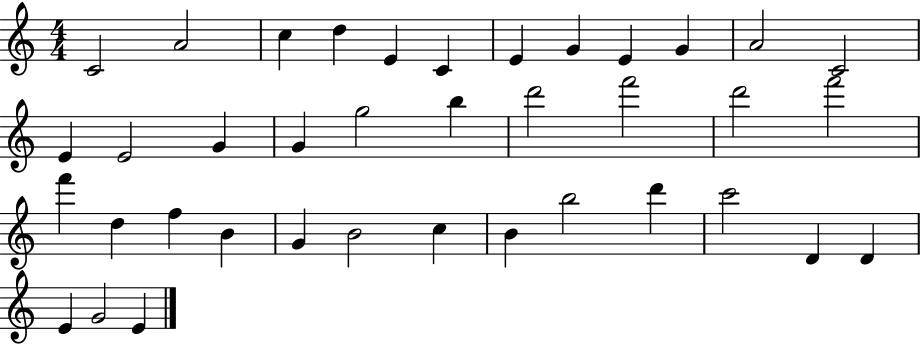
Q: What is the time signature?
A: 4/4